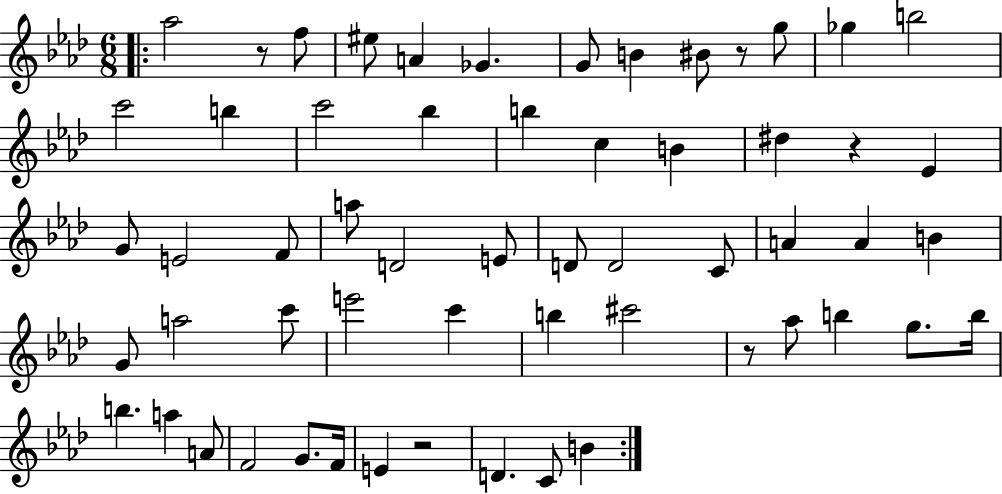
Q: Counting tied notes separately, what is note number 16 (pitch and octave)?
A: B5